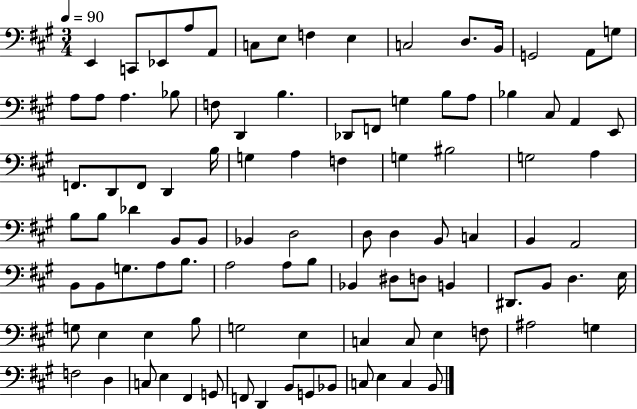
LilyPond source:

{
  \clef bass
  \numericTimeSignature
  \time 3/4
  \key a \major
  \tempo 4 = 90
  e,4 c,8 ees,8 a8 a,8 | c8 e8 f4 e4 | c2 d8. b,16 | g,2 a,8 g8 | \break a8 a8 a4. bes8 | f8 d,4 b4. | des,8 f,8 g4 b8 a8 | bes4 cis8 a,4 e,8 | \break f,8. d,8 f,8 d,4 b16 | g4 a4 f4 | g4 bis2 | g2 a4 | \break b8 b8 des'4 b,8 b,8 | bes,4 d2 | d8 d4 b,8 c4 | b,4 a,2 | \break b,8 b,8 g8. a8 b8. | a2 a8 b8 | bes,4 dis8 d8 b,4 | dis,8. b,8 d4. e16 | \break g8 e4 e4 b8 | g2 e4 | c4 c8 e4 f8 | ais2 g4 | \break f2 d4 | c8 e4 fis,4 g,8 | f,8 d,4 b,8 g,8 bes,8 | c8 e4 c4 b,8 | \break \bar "|."
}